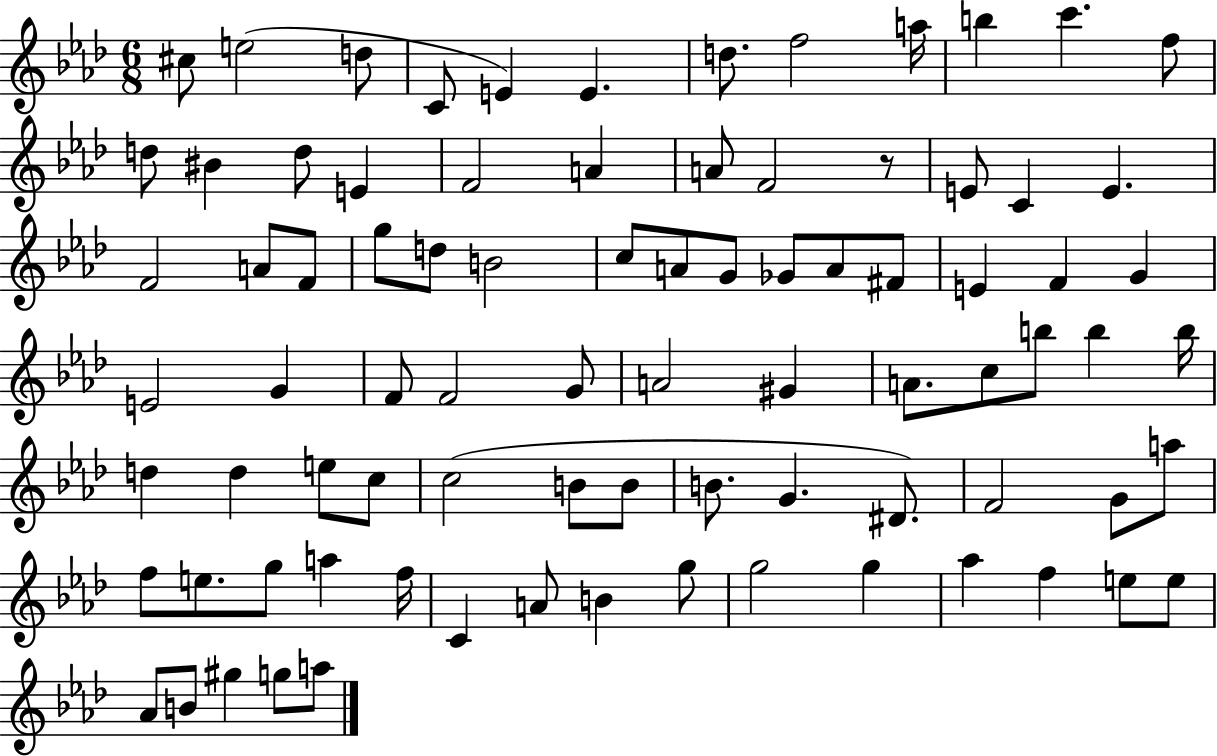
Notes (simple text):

C#5/e E5/h D5/e C4/e E4/q E4/q. D5/e. F5/h A5/s B5/q C6/q. F5/e D5/e B#4/q D5/e E4/q F4/h A4/q A4/e F4/h R/e E4/e C4/q E4/q. F4/h A4/e F4/e G5/e D5/e B4/h C5/e A4/e G4/e Gb4/e A4/e F#4/e E4/q F4/q G4/q E4/h G4/q F4/e F4/h G4/e A4/h G#4/q A4/e. C5/e B5/e B5/q B5/s D5/q D5/q E5/e C5/e C5/h B4/e B4/e B4/e. G4/q. D#4/e. F4/h G4/e A5/e F5/e E5/e. G5/e A5/q F5/s C4/q A4/e B4/q G5/e G5/h G5/q Ab5/q F5/q E5/e E5/e Ab4/e B4/e G#5/q G5/e A5/e